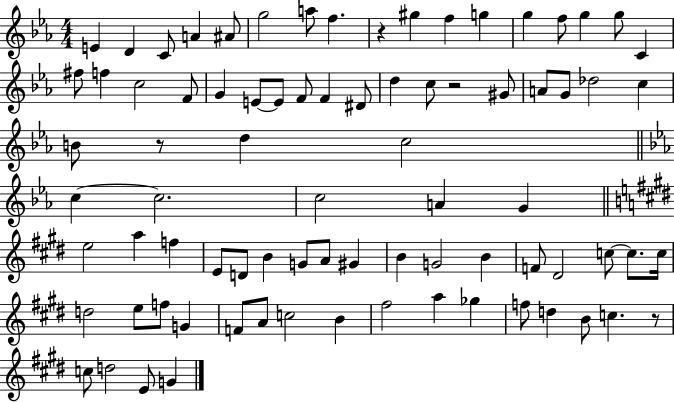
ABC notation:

X:1
T:
M:4/4
L:1/8
K:Eb
=E2 D2 C =A2 ^A | g4 =a f3 | z2 ^g2 f2 =g2 | g2 f g2 g C2 |
^f =f2 c4 =F | G2 =E- =E F F2 ^D | d2 c z4 ^G | =A G _d4 c2 |
=B z d2 c4 ||
K:Cm
c2- c6 | c4 =A2 G2 ||
K:E
e4 a2 =f2 | E =D B2 =G A ^G2 | B2 =G4 B2 | =F D4 =c- =c3/2 =c/2 |
=d4 e =f =G2 | =F A =c4 B2 | f4 a2 _g2 | =f =d2 B =c3 z |
=c =d4 E =G2 |]